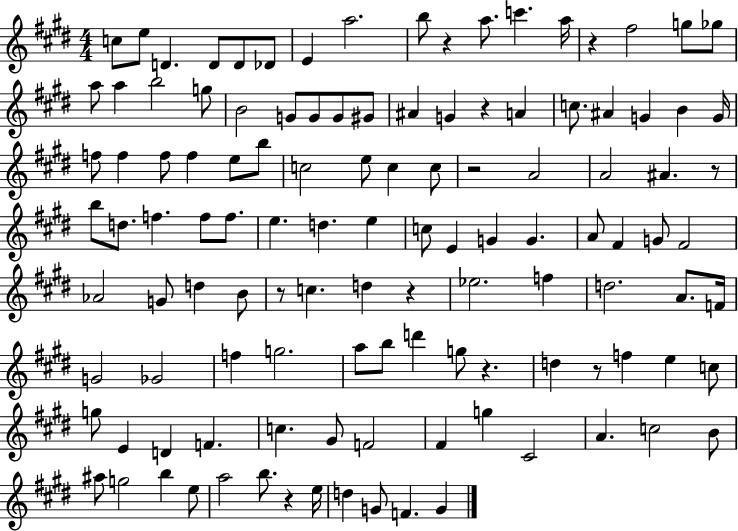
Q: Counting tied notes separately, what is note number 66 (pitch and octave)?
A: C5